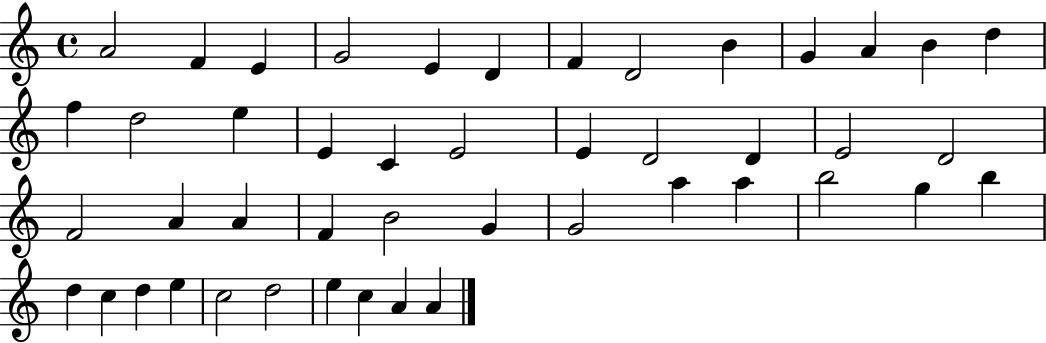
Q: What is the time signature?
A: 4/4